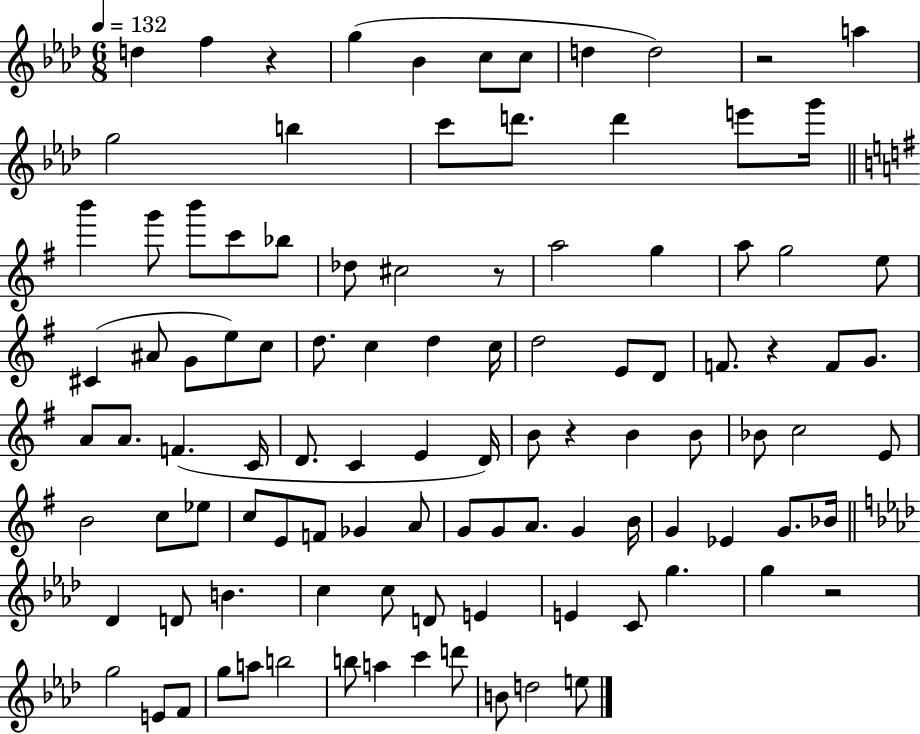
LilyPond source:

{
  \clef treble
  \numericTimeSignature
  \time 6/8
  \key aes \major
  \tempo 4 = 132
  d''4 f''4 r4 | g''4( bes'4 c''8 c''8 | d''4 d''2) | r2 a''4 | \break g''2 b''4 | c'''8 d'''8. d'''4 e'''8 g'''16 | \bar "||" \break \key e \minor b'''4 g'''8 b'''8 c'''8 bes''8 | des''8 cis''2 r8 | a''2 g''4 | a''8 g''2 e''8 | \break cis'4( ais'8 g'8 e''8) c''8 | d''8. c''4 d''4 c''16 | d''2 e'8 d'8 | f'8. r4 f'8 g'8. | \break a'8 a'8. f'4.( c'16 | d'8. c'4 e'4 d'16) | b'8 r4 b'4 b'8 | bes'8 c''2 e'8 | \break b'2 c''8 ees''8 | c''8 e'8 f'8 ges'4 a'8 | g'8 g'8 a'8. g'4 b'16 | g'4 ees'4 g'8. bes'16 | \break \bar "||" \break \key aes \major des'4 d'8 b'4. | c''4 c''8 d'8 e'4 | e'4 c'8 g''4. | g''4 r2 | \break g''2 e'8 f'8 | g''8 a''8 b''2 | b''8 a''4 c'''4 d'''8 | b'8 d''2 e''8 | \break \bar "|."
}